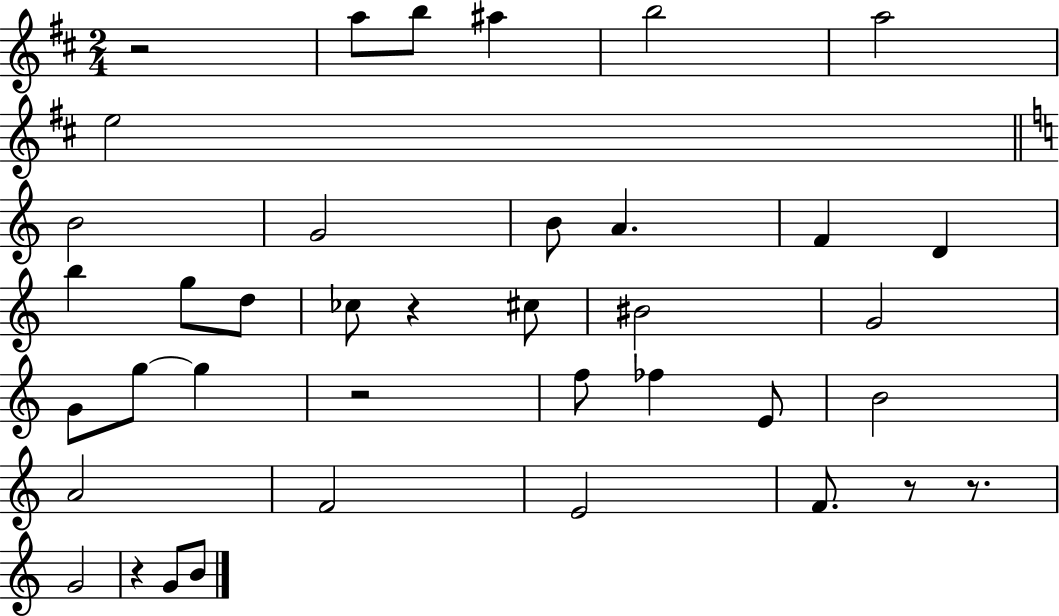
{
  \clef treble
  \numericTimeSignature
  \time 2/4
  \key d \major
  r2 | a''8 b''8 ais''4 | b''2 | a''2 | \break e''2 | \bar "||" \break \key c \major b'2 | g'2 | b'8 a'4. | f'4 d'4 | \break b''4 g''8 d''8 | ces''8 r4 cis''8 | bis'2 | g'2 | \break g'8 g''8~ g''4 | r2 | f''8 fes''4 e'8 | b'2 | \break a'2 | f'2 | e'2 | f'8. r8 r8. | \break g'2 | r4 g'8 b'8 | \bar "|."
}